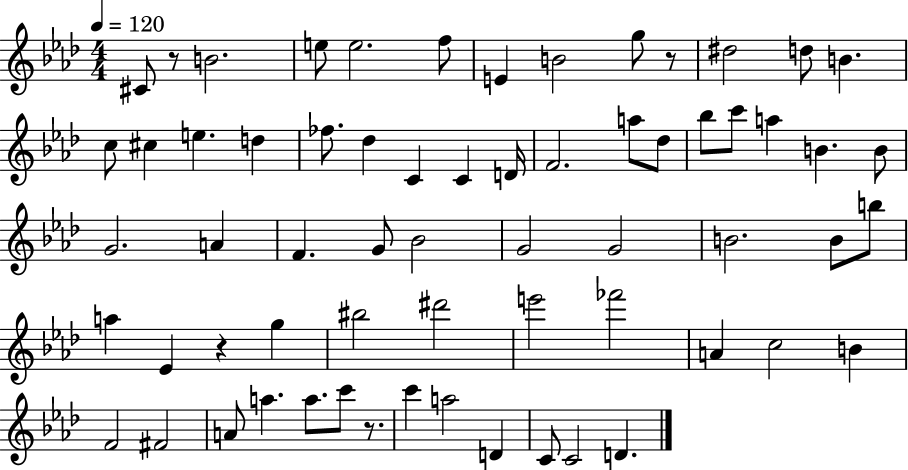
X:1
T:
M:4/4
L:1/8
Q:1/4=120
K:Ab
^C z =B6 | =e =e6 f | =E2 =B4 g z | ^d4 =d =B3 |
c ^c2 =e3 =d2 | _f3/2 d2 C2 C2 =D/2 | F6 =a d | b c' =a2 =B3 =B |
G6 =A2 | F3 G B4 | G4 G4 | =B6 =B =b |
=a2 E2 z2 g2 | ^b4 ^d'4 | =e'4 _f'4 | =A2 c4 =B2 |
F4 ^F4 | =A =a3 =a3/2 c' z3/2 | c'2 =a4 =D2 | C C4 =D3 |]